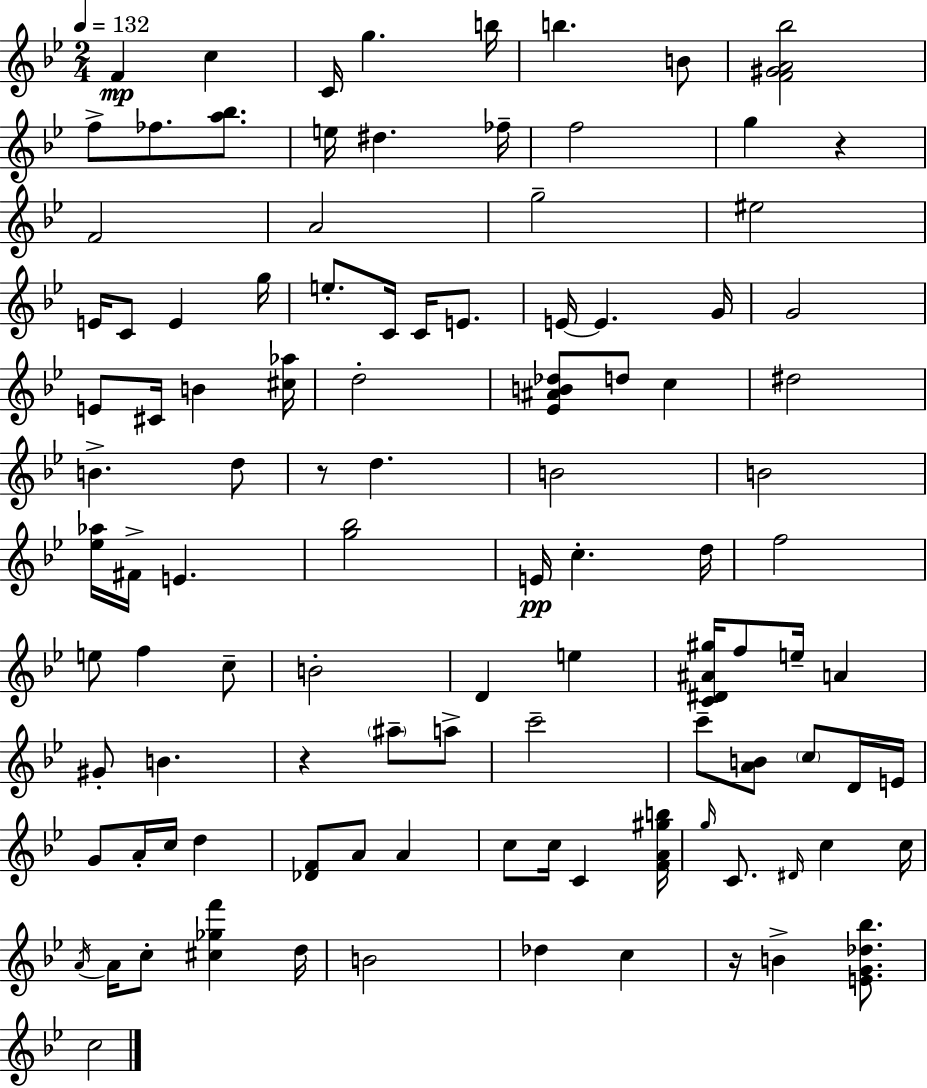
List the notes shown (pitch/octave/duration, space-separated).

F4/q C5/q C4/s G5/q. B5/s B5/q. B4/e [F4,G#4,A4,Bb5]/h F5/e Fb5/e. [A5,Bb5]/e. E5/s D#5/q. Fb5/s F5/h G5/q R/q F4/h A4/h G5/h E#5/h E4/s C4/e E4/q G5/s E5/e. C4/s C4/s E4/e. E4/s E4/q. G4/s G4/h E4/e C#4/s B4/q [C#5,Ab5]/s D5/h [Eb4,A#4,B4,Db5]/e D5/e C5/q D#5/h B4/q. D5/e R/e D5/q. B4/h B4/h [Eb5,Ab5]/s F#4/s E4/q. [G5,Bb5]/h E4/s C5/q. D5/s F5/h E5/e F5/q C5/e B4/h D4/q E5/q [C4,D#4,A#4,G#5]/s F5/e E5/s A4/q G#4/e B4/q. R/q A#5/e A5/e C6/h C6/e [A4,B4]/e C5/e D4/s E4/s G4/e A4/s C5/s D5/q [Db4,F4]/e A4/e A4/q C5/e C5/s C4/q [F4,A4,G#5,B5]/s {G5/s} C4/e. {D#4/s} C5/q C5/s {A4/s} A4/s C5/e [C#5,Gb5,F6]/q D5/s B4/h Db5/q C5/q R/s B4/q [E4,G4,Db5,Bb5]/e. C5/h